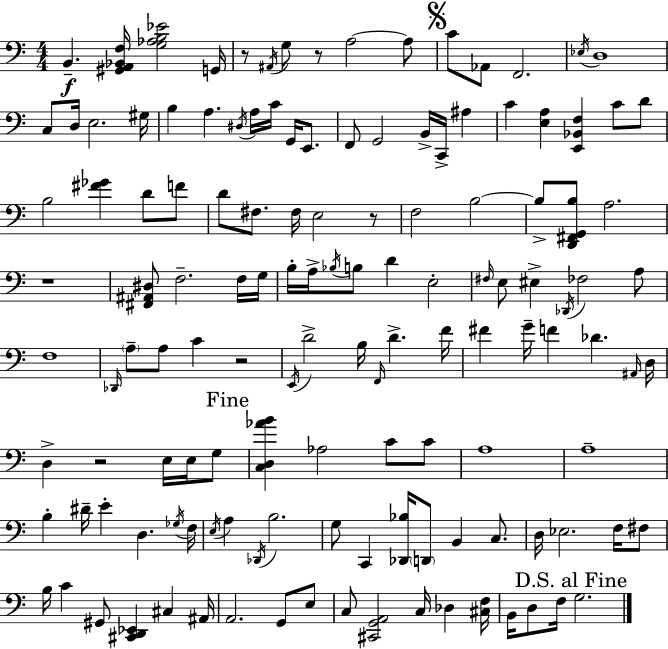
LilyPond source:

{
  \clef bass
  \numericTimeSignature
  \time 4/4
  \key c \major
  b,4.--\f <gis, a, bes, f>16 <g aes b ees'>2 g,16 | r8 \acciaccatura { ais,16 } g8 r8 a2~ a8 | \mark \markup { \musicglyph "scripts.segno" } c'8 aes,8 f,2. | \acciaccatura { ees16 } d1 | \break c8 d16 e2. gis16 | b4 a4. \acciaccatura { dis16 } a16 c'16 g,16 e,8. | f,8 g,2 b,16-> c,16-> ais4 | c'4 <e a>4 <e, bes, f>4 c'8 d'8 | \break b2 <fis' ges'>4 d'8 f'8 | d'8 fis8. fis16 e2 r8 | f2 b2~ | b8-> <d, fis, g, b>8 a2. | \break r1 | <fis, ais, dis>8 f2.-- f16 g16 | b16-. a16-> \acciaccatura { bes16 } b8 d'4 e2-. | \grace { fis16 } e8 eis4-> \acciaccatura { des,16 } fes2 a8 | \break f1 | \grace { des,16 } \parenthesize a8-- a8 c'4 r2 | \acciaccatura { e,16 } d'2-> b16 \grace { f,16 } d'4.-> f'16 | fis'4 g'16-- f'4 des'4. \grace { ais,16 } d16 | \break d4-> r2 e16 e16 g8 | \once \override Score.RehearsalMark.break-visibility = #begin-of-line-invisible \once \override Score.RehearsalMark.self-alignment-X = #RIGHT \mark "Fine" <c d aes' b'>4 aes2 c'8 c'8 | a1 | a1-- | \break b4-. dis'16-- e'4-. d4. \acciaccatura { ges16 } f16 | \acciaccatura { e16 } a4 \acciaccatura { des,16 } b2. | g8 c,4 <des, bes>16 \parenthesize d,8 b,4 c8. | d16 ees2. f16 fis8 | \break b16 c'4 gis,8 <cis, d, ees,>4 cis4 ais,16 | a,2. g,8 e8 | c8 <cis, g, a,>2 c16 des4 <cis f>16 | b,16 d8 f16 g2. | \break \once \override Score.RehearsalMark.break-visibility = #begin-of-line-invisible \once \override Score.RehearsalMark.self-alignment-X = #RIGHT \mark "D.S. al Fine" \bar "|."
}